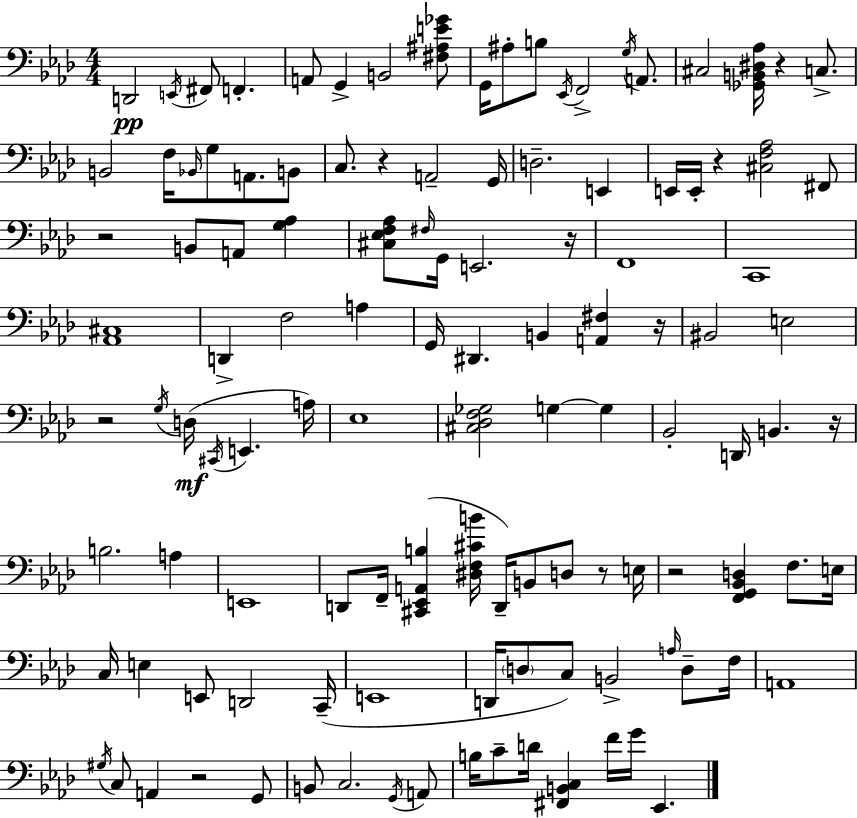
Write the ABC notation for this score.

X:1
T:
M:4/4
L:1/8
K:Fm clef=bass
!pp!=D,,4 {/=E,,/2} ^F,, .=F,,3 | =A,, !accent!G,,2 =B,,4 [^F,^A,=E_G] | G,,/2 .^A, =B, {/E,,/2} !accent!F,,4 {/G,/2} =A,,3/2 | ^C,4 [_G,,=B,,^D,A,]/2 z2 !accent!=C,3/2 |
=B,,4 F,/2 {_B,,/2} G, =A,,3/2 =B,, | C,3/2 z2 !tenuto!=A,,4 G,,/2 | !tenuto!=D,6 =E,,2 | =E,,/2 .=E,,/2 z2 [^C,F,A,]4 ^F,, |
z4 =B,, =A,, [G,_A,]2 | [^C,E,F,A,] {^F,/2} G,,/2 =E,,6 z/2 | F,,8 | C,,8 |
[A,,^C,]8 | !accent!=D,,2 F,4 =A,2 | G,,/2 ^D,,3 =B,,2 [=A,,^F,]2 z/2 | ^B,,4 =E,4 |
z4 {/G,/2} (!mf!=D,/2 {/^C,,/2} =E,,3 =A,/2) | E,8 | [^C,D,F,_G,]4 =G,2- =G,2 | .B,,4 =D,,/2 =B,,3 z/2 |
=B,6 =A,2 | =E,,8 | =D,, !tenuto!F,,/2 ([^C,,E,,=A,,=B,]2 [^D,F,^C=B]/2 !tenuto!=D,,/2) =B,, =D, z =E,/2 | z4 [F,,G,,B,,=D,]2 F,3/2 =E,/2 |
C,/2 =E,2 =E,, =D,,4 (!tenuto!C,,/2 | =E,,8 | =D,,/2 =D, C,) !accent!=B,,4 {=A,/2} !tenuto!=D, F,/2 | =A,,8 |
{/^G,/2} C, =A,,2 z4 =G,, | =B,, C,6 {/G,,/2} =A,, | =B,/2 !tenuto!C =D/2 [^F,,=B,,C,]2 =F/2 G/2 E,,3 |]